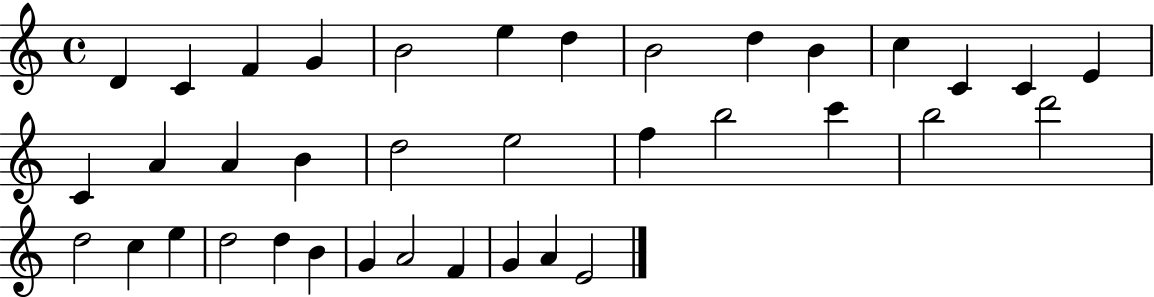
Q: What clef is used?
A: treble